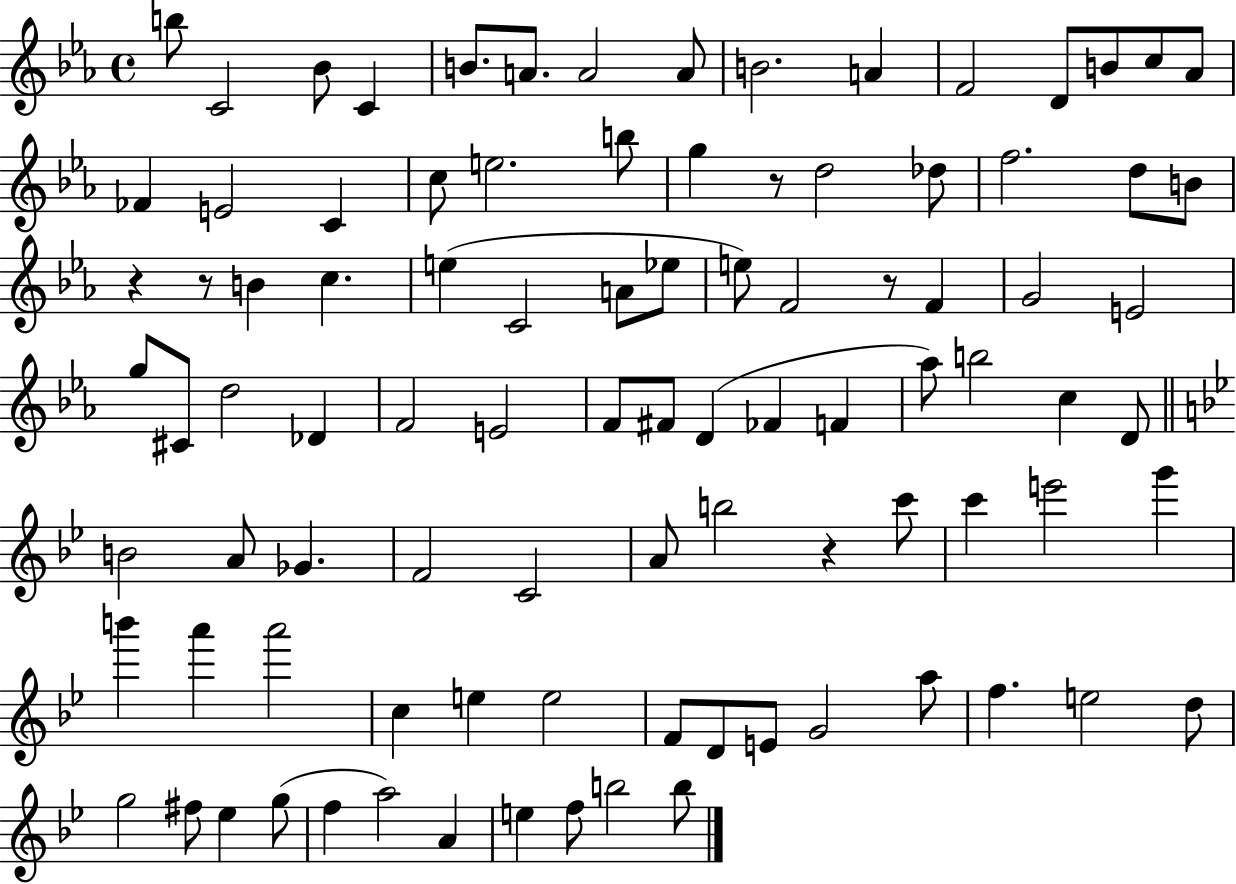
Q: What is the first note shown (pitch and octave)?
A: B5